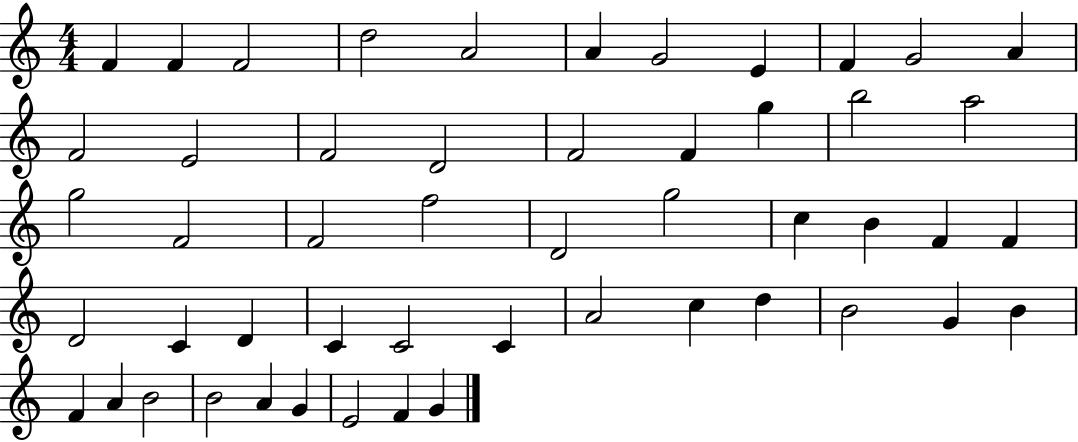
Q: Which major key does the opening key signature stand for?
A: C major